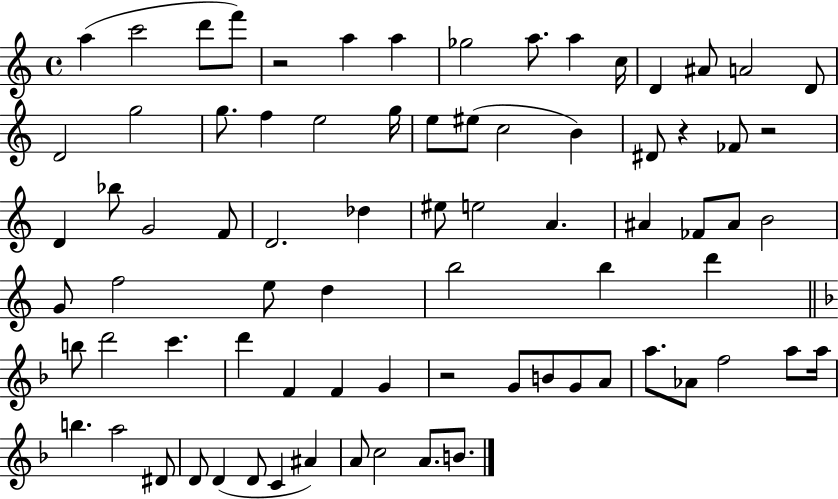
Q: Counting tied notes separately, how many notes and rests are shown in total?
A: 78